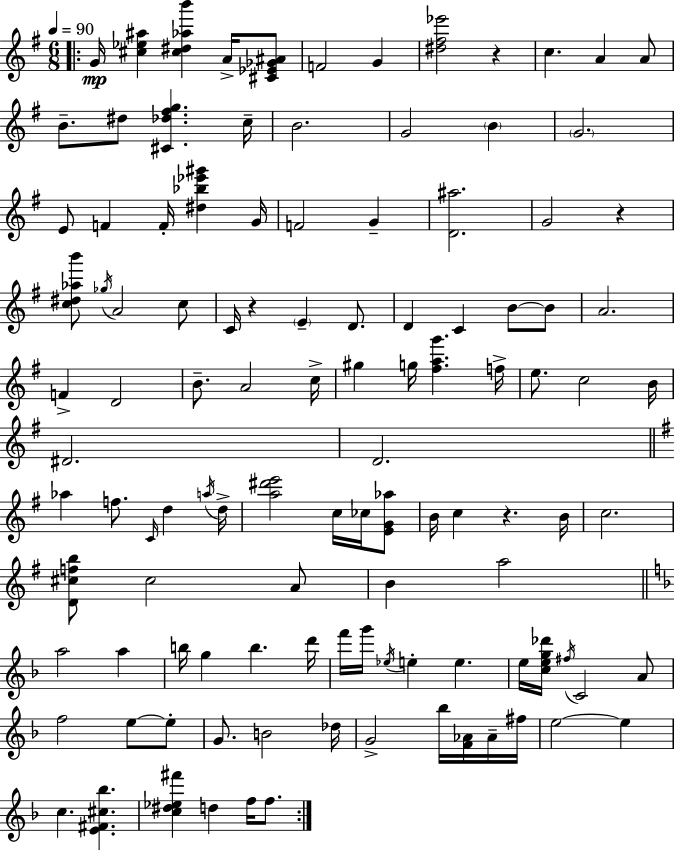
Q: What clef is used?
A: treble